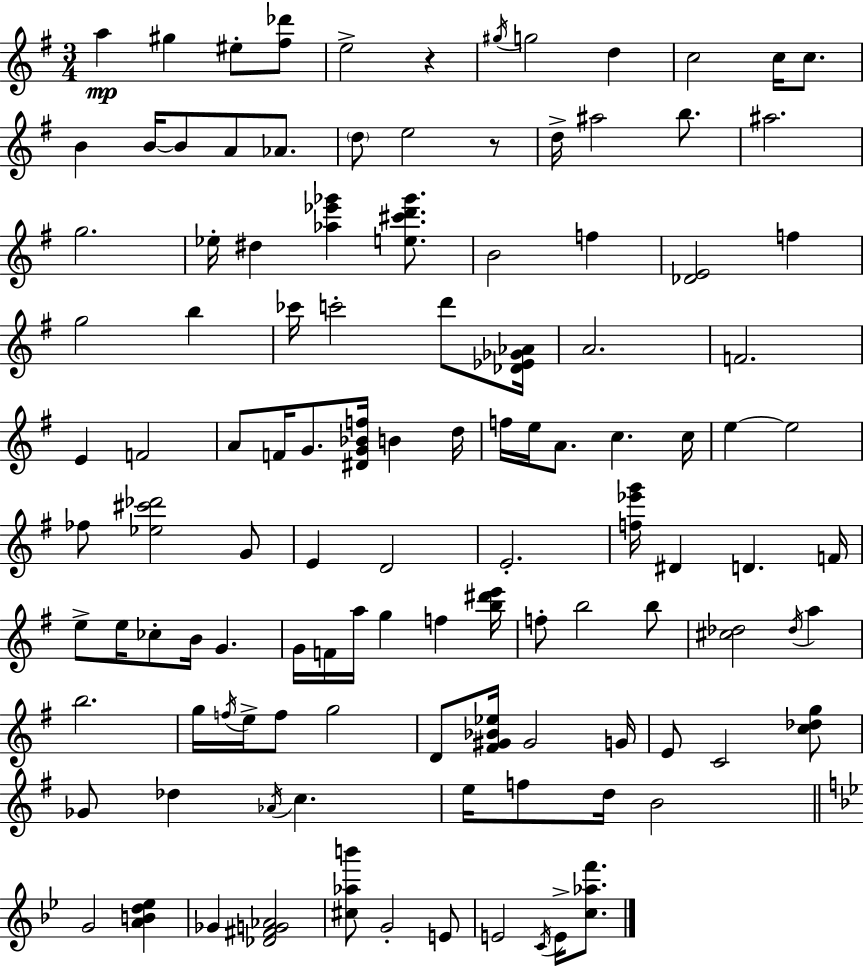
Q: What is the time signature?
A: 3/4